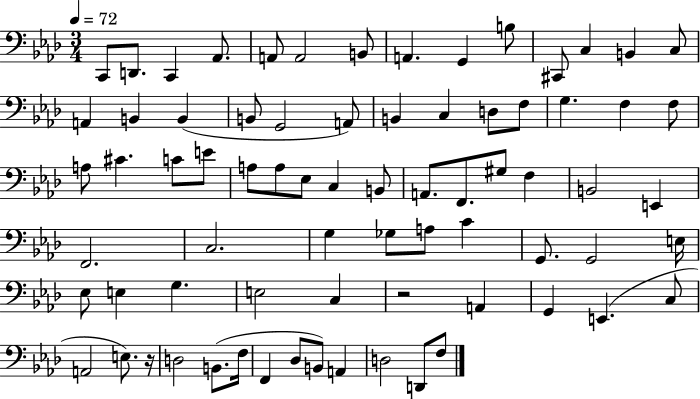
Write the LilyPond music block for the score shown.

{
  \clef bass
  \numericTimeSignature
  \time 3/4
  \key aes \major
  \tempo 4 = 72
  c,8 d,8. c,4 aes,8. | a,8 a,2 b,8 | a,4. g,4 b8 | cis,8 c4 b,4 c8 | \break a,4 b,4 b,4( | b,8 g,2 a,8) | b,4 c4 d8 f8 | g4. f4 f8 | \break a8 cis'4. c'8 e'8 | a8 a8 ees8 c4 b,8 | a,8. f,8. gis8 f4 | b,2 e,4 | \break f,2. | c2. | g4 ges8 a8 c'4 | g,8. g,2 e16 | \break ees8 e4 g4. | e2 c4 | r2 a,4 | g,4 e,4.( c8 | \break a,2 e8.) r16 | d2 b,8.( f16 | f,4 des8 b,8) a,4 | d2 d,8 f8 | \break \bar "|."
}